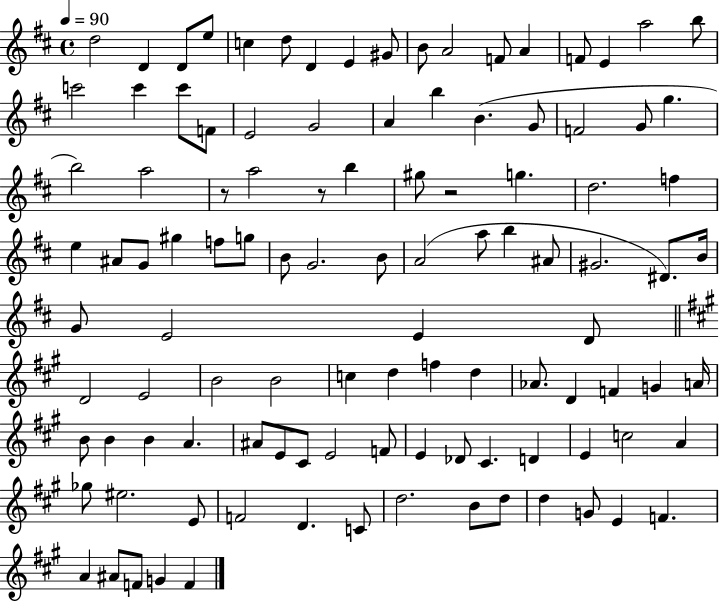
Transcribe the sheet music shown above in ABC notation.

X:1
T:
M:C
L:1/8
Q:1/4=90
K:D
d4 D2 D e | =c2 d D2 E2 ^G | B A4 =F A2 | =F E2 a4 b |
=c'4 =c'2 =c' =F | E4 G4 | A2 b2 (B3 G | =F4 G g3 |
b4) a4 | z a4 z b2 | ^g z4 =g3 | d6 =f2 |
e2 ^A G ^g2 =f =g | B G6 B | (A4 a b2 ^A | ^G6 ^D3/2) B/2 |
G E4 E2 D ||
K:A
D4 E4 | B4 B4 | =c2 d2 =f2 d2 | _A3/2 D2 =F2 =G2 =A/2 |
B B2 B2 A3 | ^A E C E4 =F | E2 _D C3 =D2 | E2 =c4 A2 |
_g ^e6 =E | =F4 D3 =C | d6 B d | d2 =G E2 =F3 |
A2 ^A =F =G2 =F2 |]